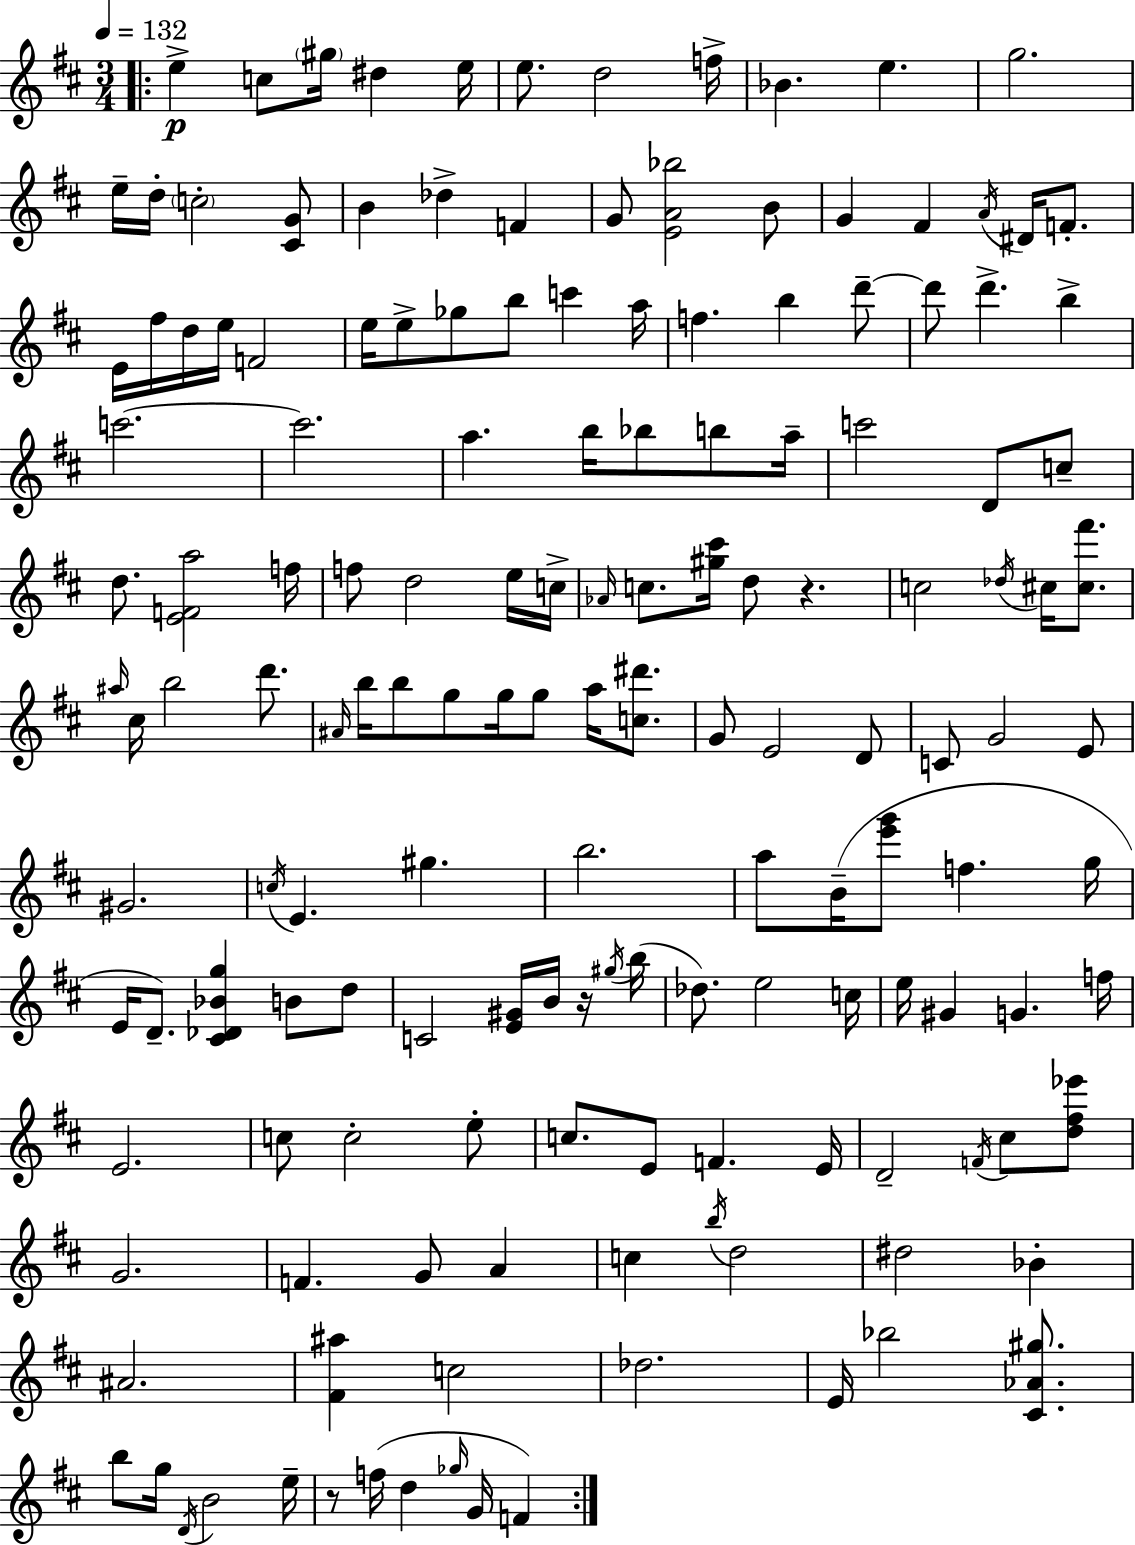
E5/q C5/e G#5/s D#5/q E5/s E5/e. D5/h F5/s Bb4/q. E5/q. G5/h. E5/s D5/s C5/h [C#4,G4]/e B4/q Db5/q F4/q G4/e [E4,A4,Bb5]/h B4/e G4/q F#4/q {A4/s} D#4/s F4/e. E4/s F#5/s D5/s E5/s F4/h E5/s E5/e Gb5/e B5/e C6/q A5/s F5/q. B5/q D6/e D6/e D6/q. B5/q C6/h. C6/h. A5/q. B5/s Bb5/e B5/e A5/s C6/h D4/e C5/e D5/e. [E4,F4,A5]/h F5/s F5/e D5/h E5/s C5/s {Ab4/s} C5/e. [G#5,C#6]/s D5/e R/q. C5/h {Db5/s} C#5/s [C#5,F#6]/e. {A#5/s} C#5/s B5/h D6/e. {A#4/s} B5/s B5/e G5/e G5/s G5/e A5/s [C5,D#6]/e. G4/e E4/h D4/e C4/e G4/h E4/e G#4/h. {C5/s} E4/q. G#5/q. B5/h. A5/e B4/s [E6,G6]/e F5/q. G5/s E4/s D4/e. [C#4,Db4,Bb4,G5]/q B4/e D5/e C4/h [E4,G#4]/s B4/s R/s {G#5/s} B5/s Db5/e. E5/h C5/s E5/s G#4/q G4/q. F5/s E4/h. C5/e C5/h E5/e C5/e. E4/e F4/q. E4/s D4/h {F4/s} C#5/e [D5,F#5,Eb6]/e G4/h. F4/q. G4/e A4/q C5/q {B5/s} D5/h D#5/h Bb4/q A#4/h. [F#4,A#5]/q C5/h Db5/h. E4/s Bb5/h [C#4,Ab4,G#5]/e. B5/e G5/s {D4/s} B4/h E5/s R/e F5/s D5/q {Gb5/s} G4/s F4/q